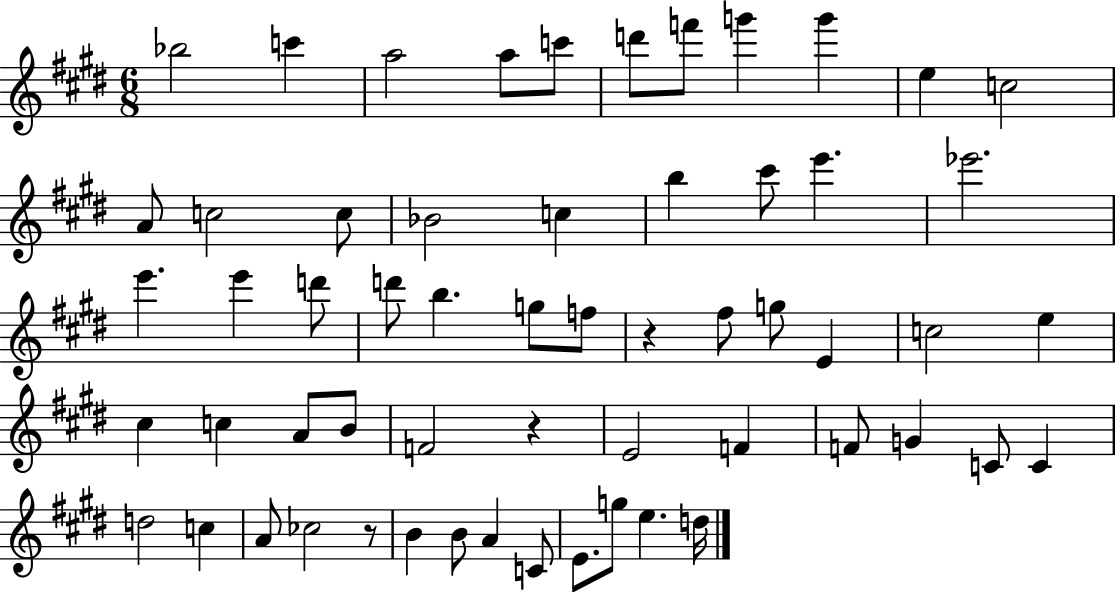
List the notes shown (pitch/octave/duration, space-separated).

Bb5/h C6/q A5/h A5/e C6/e D6/e F6/e G6/q G6/q E5/q C5/h A4/e C5/h C5/e Bb4/h C5/q B5/q C#6/e E6/q. Eb6/h. E6/q. E6/q D6/e D6/e B5/q. G5/e F5/e R/q F#5/e G5/e E4/q C5/h E5/q C#5/q C5/q A4/e B4/e F4/h R/q E4/h F4/q F4/e G4/q C4/e C4/q D5/h C5/q A4/e Cb5/h R/e B4/q B4/e A4/q C4/e E4/e. G5/e E5/q. D5/s